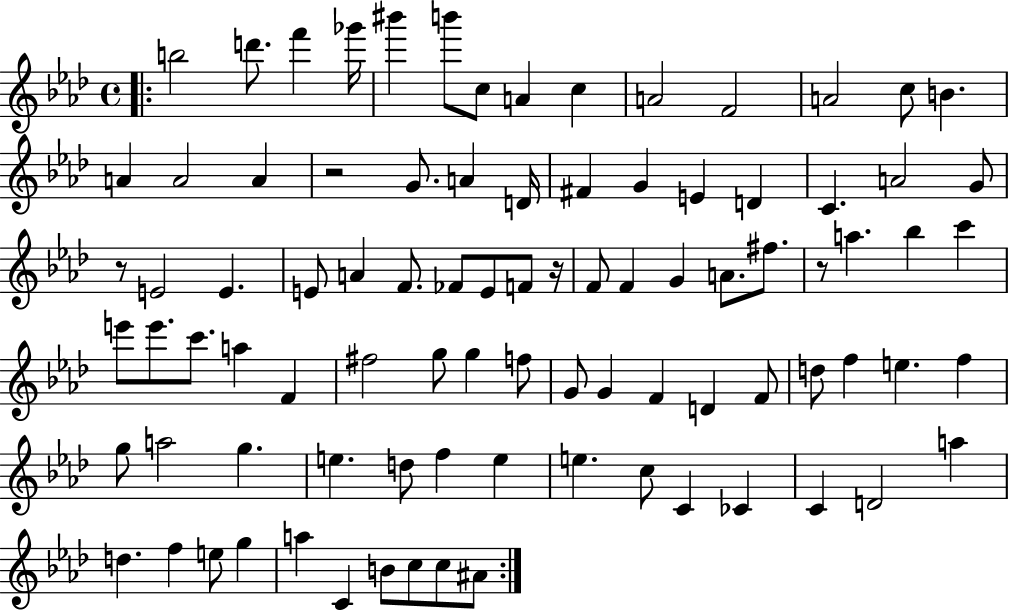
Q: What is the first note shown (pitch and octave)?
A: B5